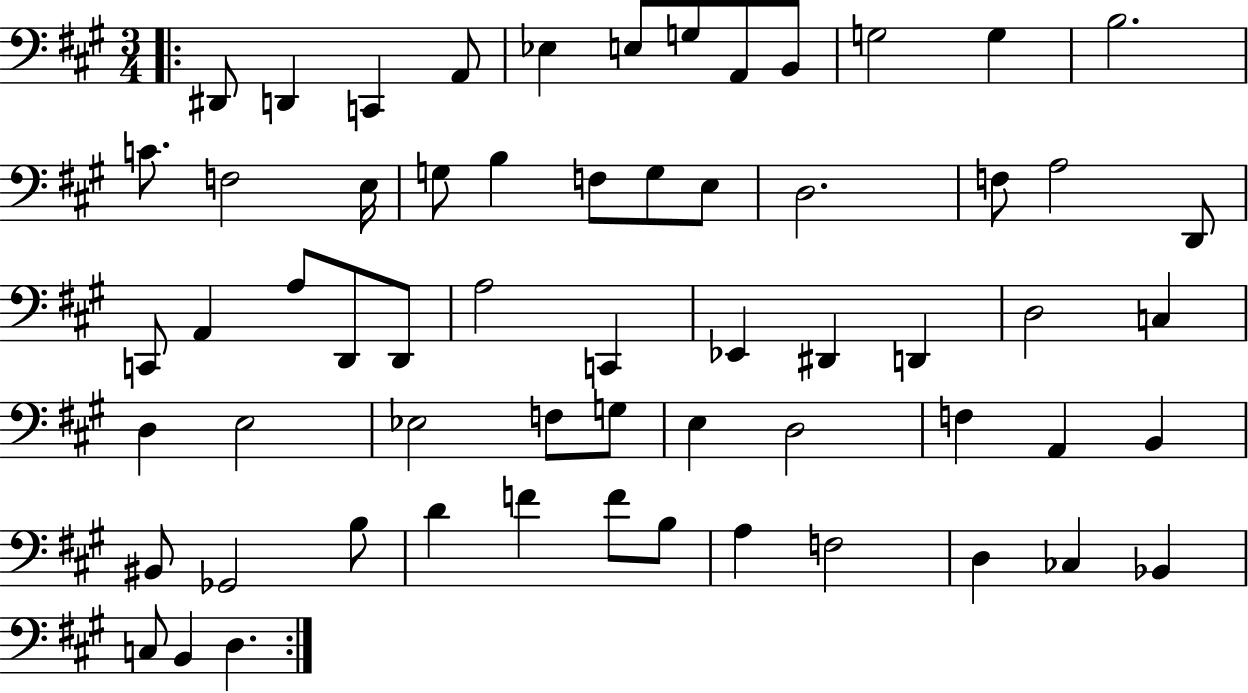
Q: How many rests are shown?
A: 0